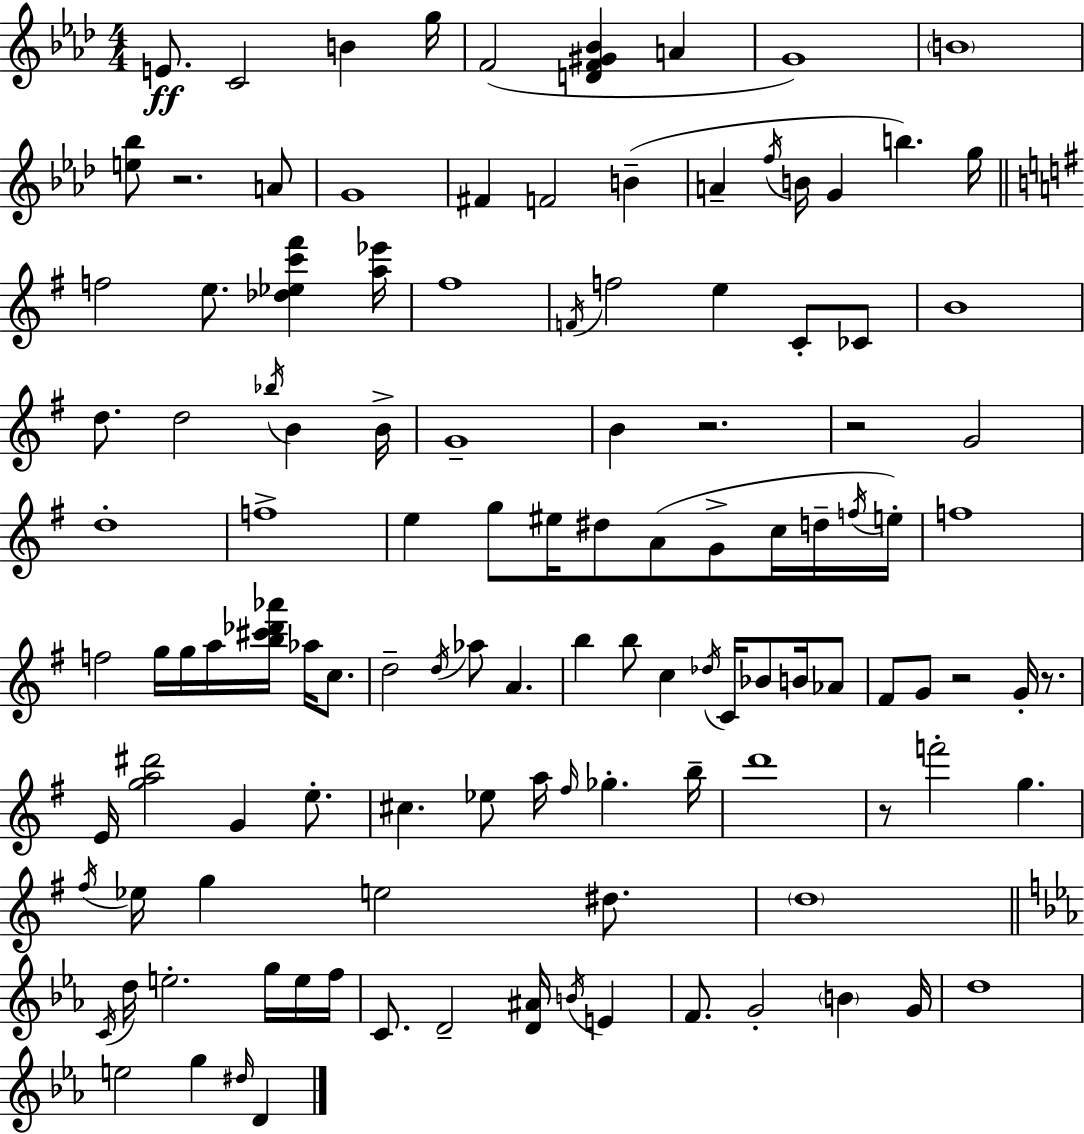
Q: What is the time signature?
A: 4/4